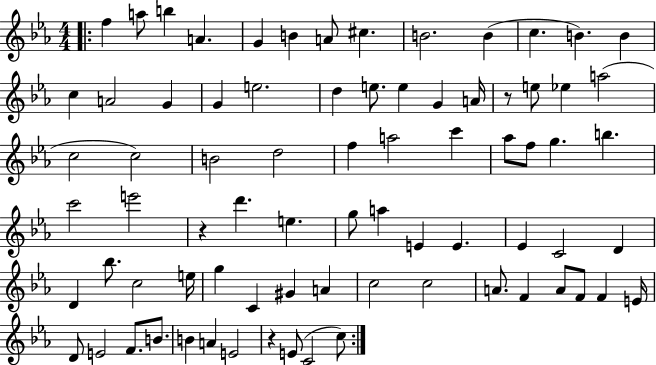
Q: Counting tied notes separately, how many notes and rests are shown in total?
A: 77